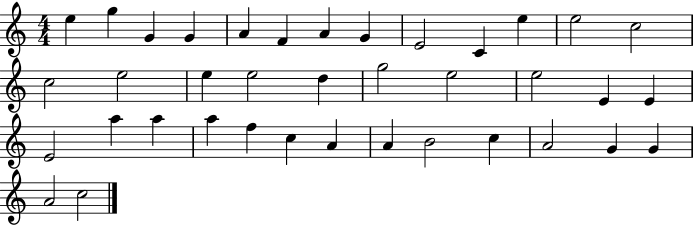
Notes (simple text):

E5/q G5/q G4/q G4/q A4/q F4/q A4/q G4/q E4/h C4/q E5/q E5/h C5/h C5/h E5/h E5/q E5/h D5/q G5/h E5/h E5/h E4/q E4/q E4/h A5/q A5/q A5/q F5/q C5/q A4/q A4/q B4/h C5/q A4/h G4/q G4/q A4/h C5/h